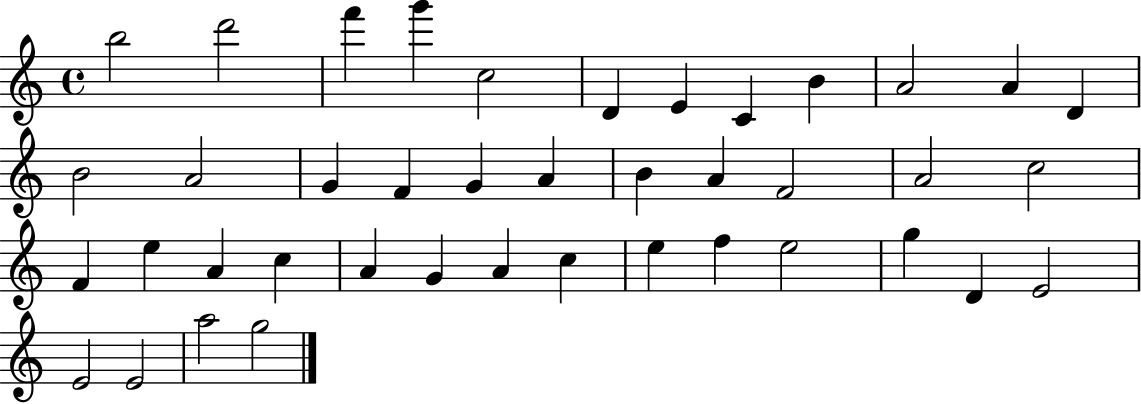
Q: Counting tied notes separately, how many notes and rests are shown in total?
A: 41